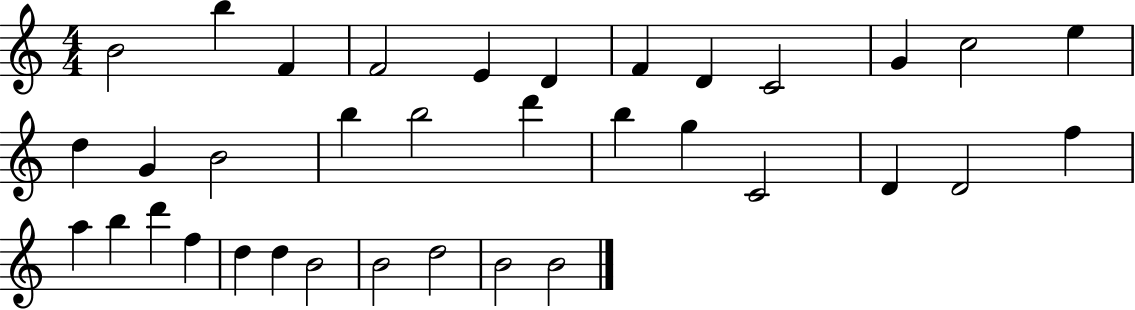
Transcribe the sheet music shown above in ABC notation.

X:1
T:
M:4/4
L:1/8
K:C
B4 b2 F2 | F4 E2 D2 | F2 D2 C4 | G2 c4 e2 |
d2 G2 B4 | b2 b4 d'2 | b2 g2 C4 | D2 D4 f2 |
a2 b2 d'2 f2 | d2 d2 B4 | B4 d4 | B4 B4 |]